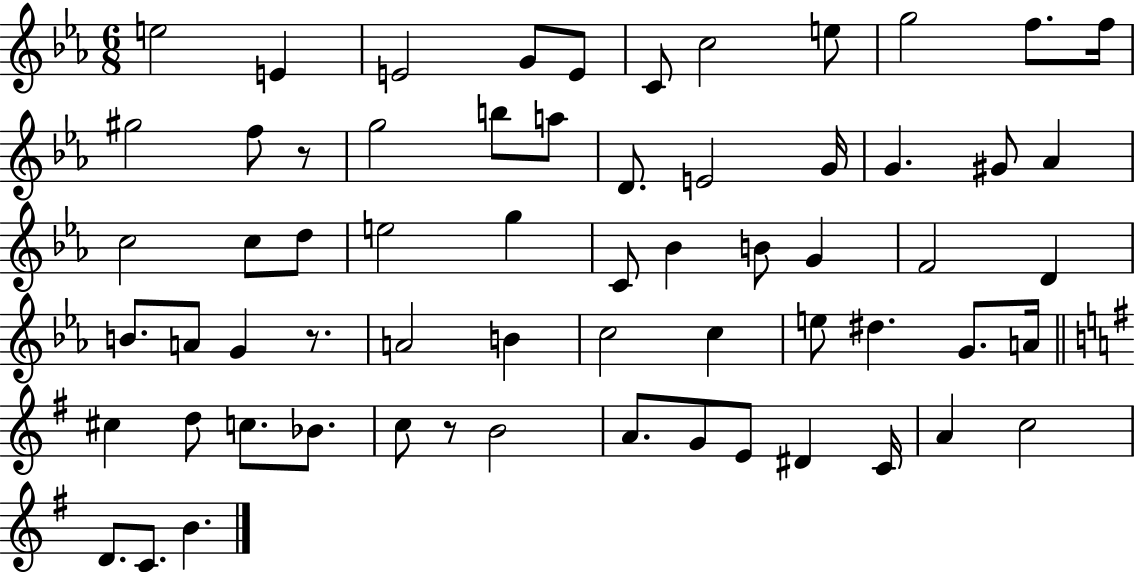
{
  \clef treble
  \numericTimeSignature
  \time 6/8
  \key ees \major
  e''2 e'4 | e'2 g'8 e'8 | c'8 c''2 e''8 | g''2 f''8. f''16 | \break gis''2 f''8 r8 | g''2 b''8 a''8 | d'8. e'2 g'16 | g'4. gis'8 aes'4 | \break c''2 c''8 d''8 | e''2 g''4 | c'8 bes'4 b'8 g'4 | f'2 d'4 | \break b'8. a'8 g'4 r8. | a'2 b'4 | c''2 c''4 | e''8 dis''4. g'8. a'16 | \break \bar "||" \break \key g \major cis''4 d''8 c''8. bes'8. | c''8 r8 b'2 | a'8. g'8 e'8 dis'4 c'16 | a'4 c''2 | \break d'8. c'8. b'4. | \bar "|."
}